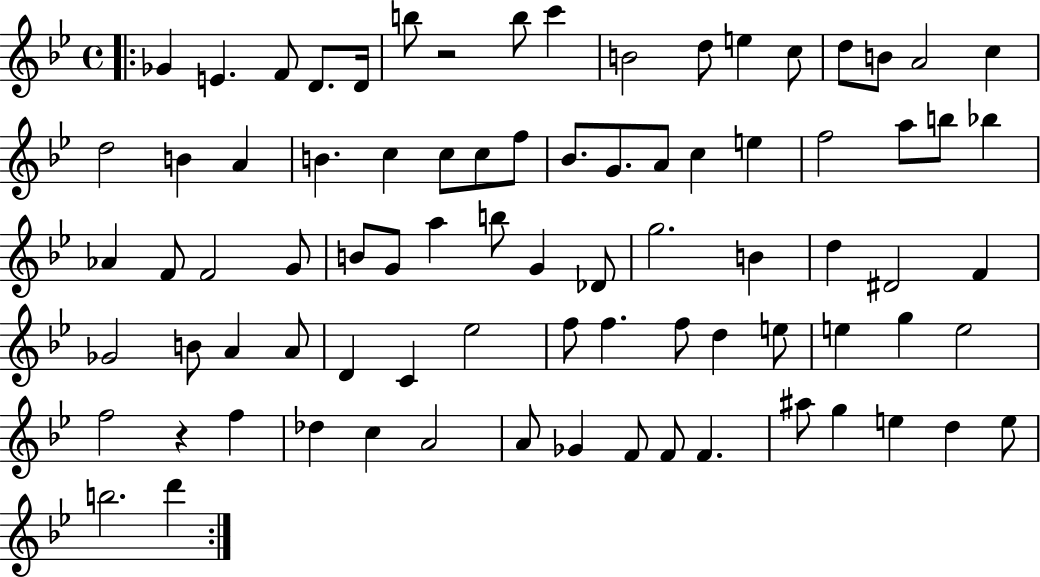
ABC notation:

X:1
T:
M:C
L:1/8
K:Bb
|: _G2 =E3 F D3/2 D/2 | =b z4 =b c'2 | =B4 d =e2 c | d =B A4 c2 |
d4 =B2 A2 | =B3 c2 c c f | B3/2 G3/2 A c2 =e2 | f4 a =b _b2 |
_A2 F F4 G | =B G a2 =b G2 _D | g6 =B2 | d2 ^D4 F2 |
_G4 =B A2 A | D2 C2 e4 | f f3 f d2 =e | =e2 g2 =e4 |
f4 z2 f2 | _d2 c2 A4 | A _G2 F F F3 | ^a g2 =e2 d2 =e |
=b6 d'2 :|